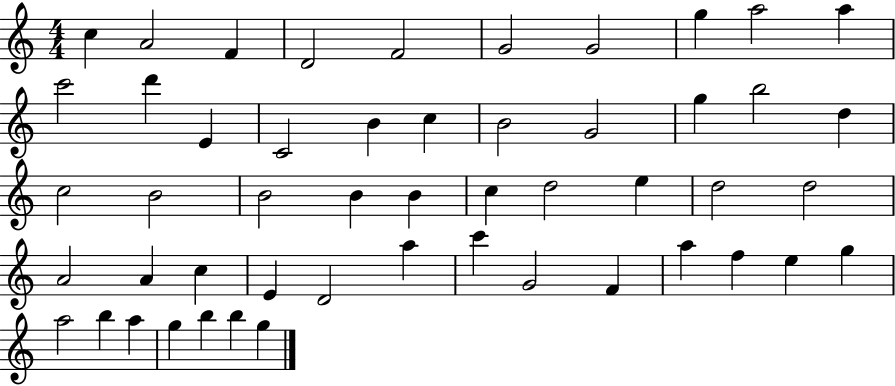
X:1
T:
M:4/4
L:1/8
K:C
c2 A4 F2 | D4 F4 | G4 G4 | g2 a4 a2 |
c'4 d'2 E2 | C4 B2 c2 | B4 G4 | g2 b4 d2 |
c4 B4 | B4 B2 B2 | c2 d4 e2 | d4 d4 |
A4 A2 c2 | E2 D4 a2 | c'2 G4 F2 | a2 f2 e2 g2 |
a4 b2 a2 | g2 b2 b2 g2 |]